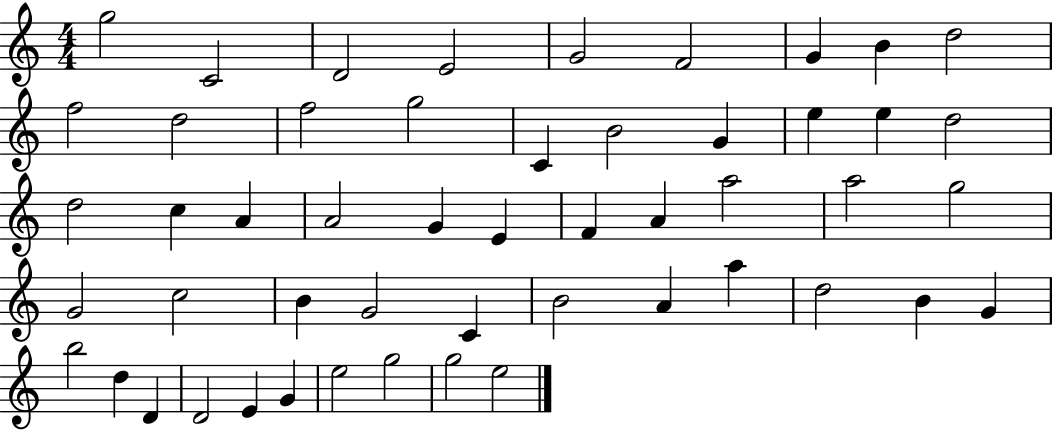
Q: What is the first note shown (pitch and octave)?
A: G5